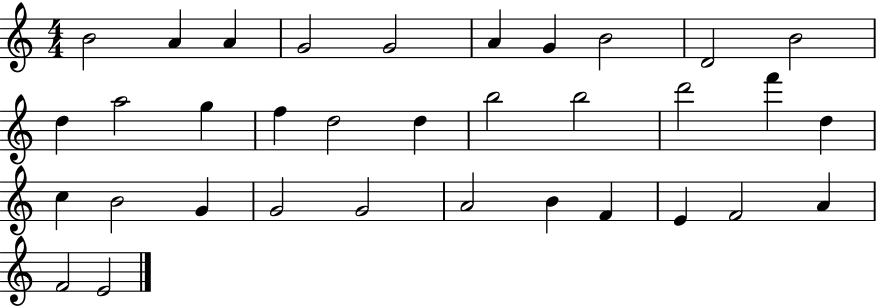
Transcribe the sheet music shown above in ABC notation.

X:1
T:
M:4/4
L:1/8
K:C
B4 A2 A2 | G4 G4 | A2 G2 B4 | D4 B4 |
d2 a4 g2 | f2 d4 d2 | b4 b4 | d'4 f'2 d2 |
c2 B4 G2 | G4 G4 | A4 B2 F2 | E2 F4 A2 |
F4 E4 |]